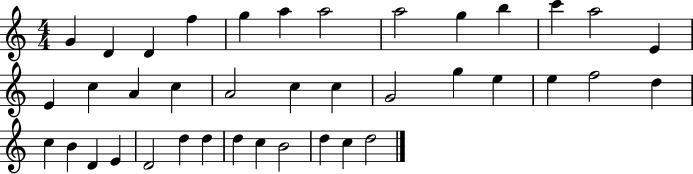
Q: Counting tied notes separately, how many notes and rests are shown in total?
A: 39